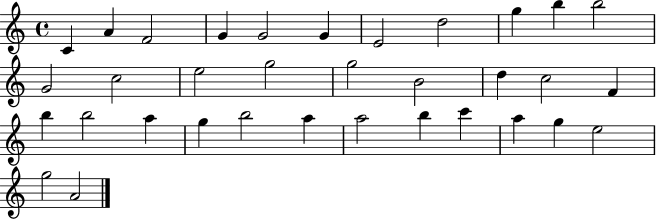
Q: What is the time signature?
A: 4/4